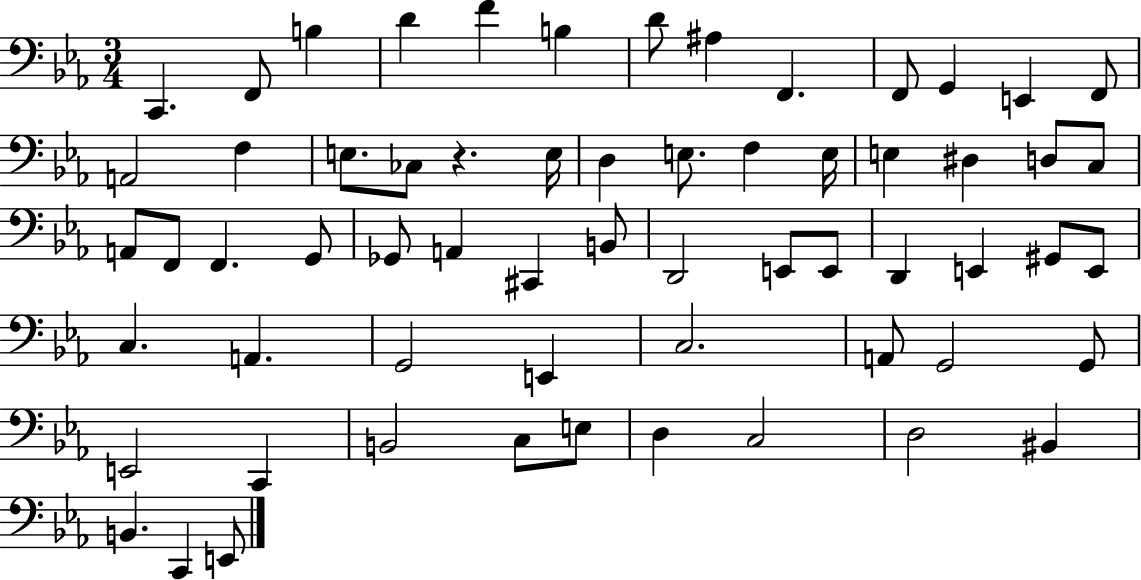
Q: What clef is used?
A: bass